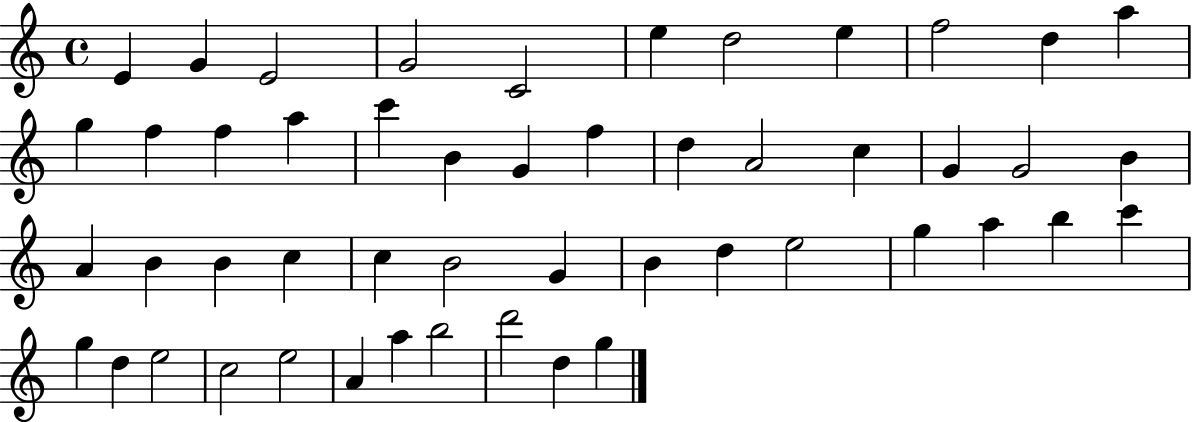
{
  \clef treble
  \time 4/4
  \defaultTimeSignature
  \key c \major
  e'4 g'4 e'2 | g'2 c'2 | e''4 d''2 e''4 | f''2 d''4 a''4 | \break g''4 f''4 f''4 a''4 | c'''4 b'4 g'4 f''4 | d''4 a'2 c''4 | g'4 g'2 b'4 | \break a'4 b'4 b'4 c''4 | c''4 b'2 g'4 | b'4 d''4 e''2 | g''4 a''4 b''4 c'''4 | \break g''4 d''4 e''2 | c''2 e''2 | a'4 a''4 b''2 | d'''2 d''4 g''4 | \break \bar "|."
}